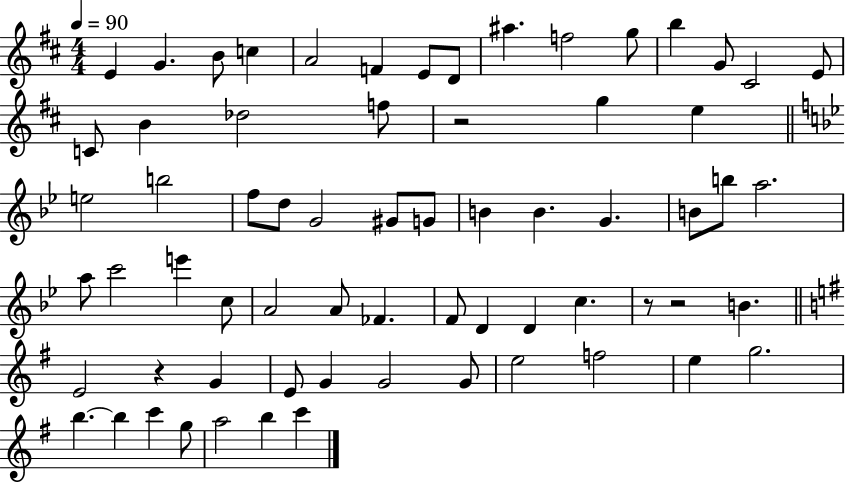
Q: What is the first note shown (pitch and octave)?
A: E4